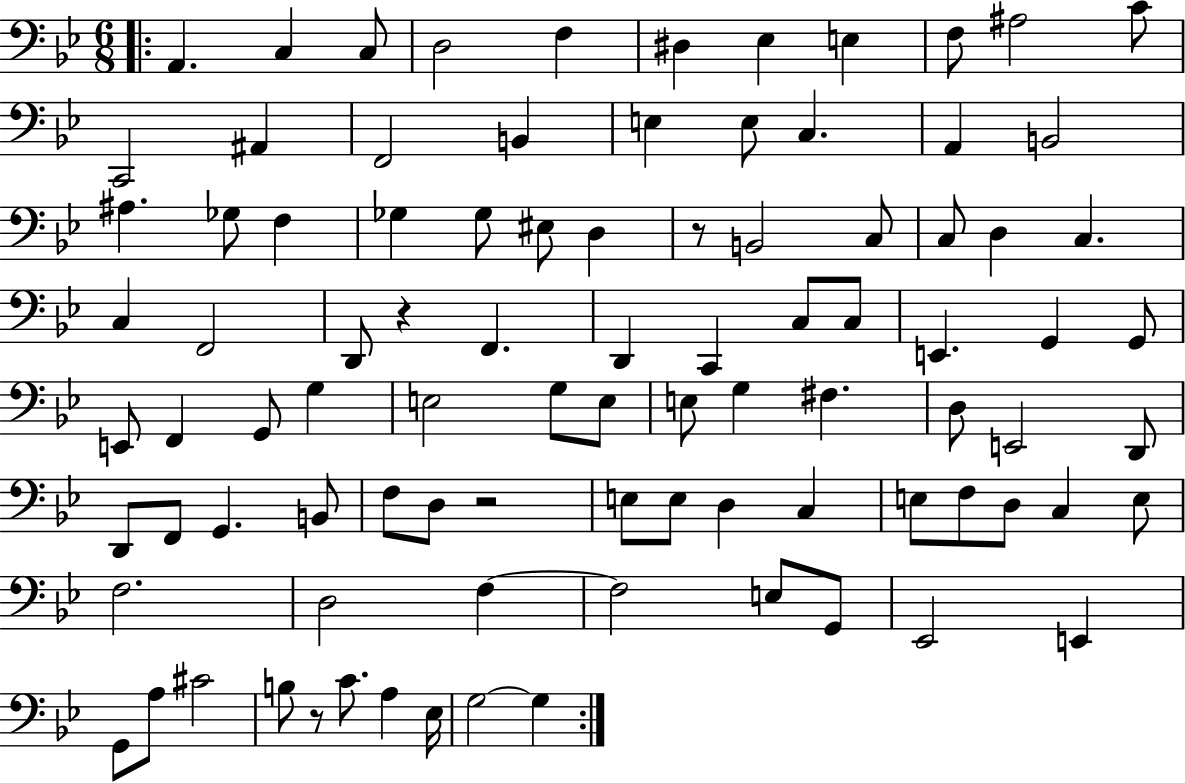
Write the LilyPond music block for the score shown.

{
  \clef bass
  \numericTimeSignature
  \time 6/8
  \key bes \major
  \repeat volta 2 { \bar ".|:" a,4. c4 c8 | d2 f4 | dis4 ees4 e4 | f8 ais2 c'8 | \break c,2 ais,4 | f,2 b,4 | e4 e8 c4. | a,4 b,2 | \break ais4. ges8 f4 | ges4 ges8 eis8 d4 | r8 b,2 c8 | c8 d4 c4. | \break c4 f,2 | d,8 r4 f,4. | d,4 c,4 c8 c8 | e,4. g,4 g,8 | \break e,8 f,4 g,8 g4 | e2 g8 e8 | e8 g4 fis4. | d8 e,2 d,8 | \break d,8 f,8 g,4. b,8 | f8 d8 r2 | e8 e8 d4 c4 | e8 f8 d8 c4 e8 | \break f2. | d2 f4~ | f2 e8 g,8 | ees,2 e,4 | \break g,8 a8 cis'2 | b8 r8 c'8. a4 ees16 | g2~ g4 | }
}